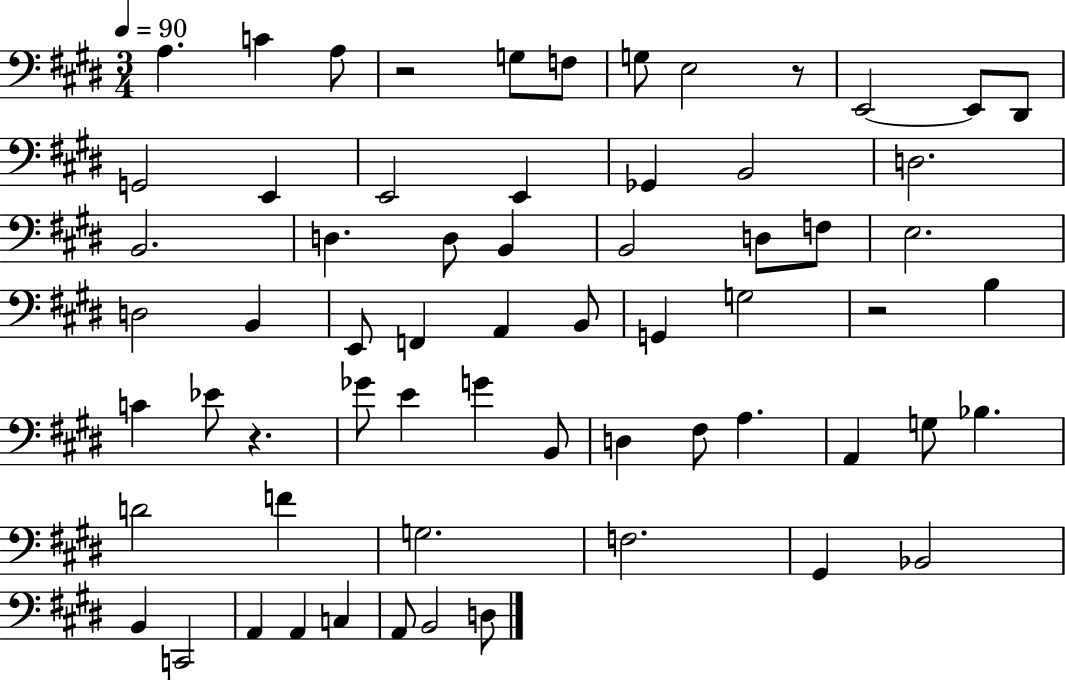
A3/q. C4/q A3/e R/h G3/e F3/e G3/e E3/h R/e E2/h E2/e D#2/e G2/h E2/q E2/h E2/q Gb2/q B2/h D3/h. B2/h. D3/q. D3/e B2/q B2/h D3/e F3/e E3/h. D3/h B2/q E2/e F2/q A2/q B2/e G2/q G3/h R/h B3/q C4/q Eb4/e R/q. Gb4/e E4/q G4/q B2/e D3/q F#3/e A3/q. A2/q G3/e Bb3/q. D4/h F4/q G3/h. F3/h. G#2/q Bb2/h B2/q C2/h A2/q A2/q C3/q A2/e B2/h D3/e